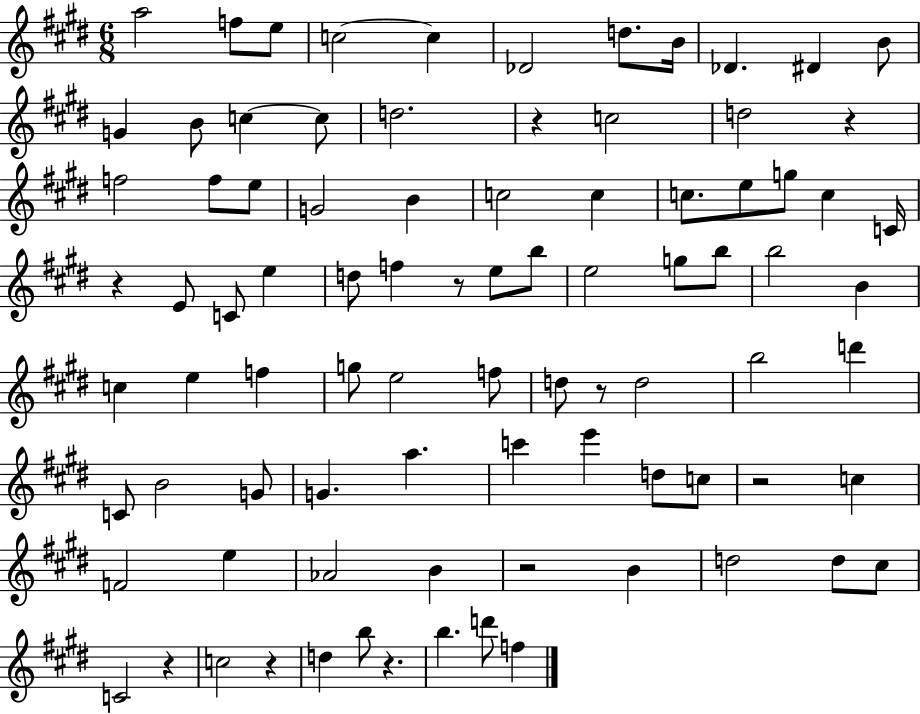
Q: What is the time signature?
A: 6/8